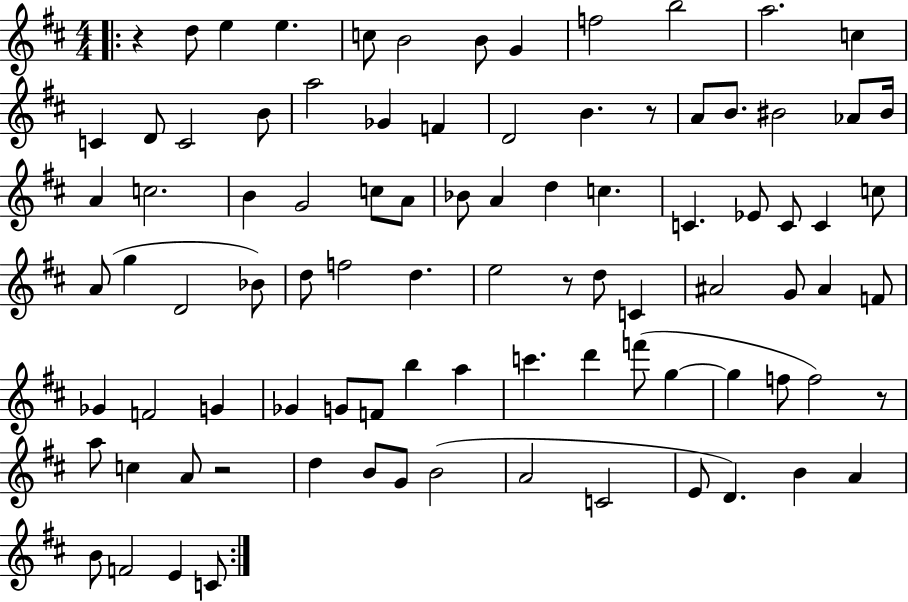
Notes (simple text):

R/q D5/e E5/q E5/q. C5/e B4/h B4/e G4/q F5/h B5/h A5/h. C5/q C4/q D4/e C4/h B4/e A5/h Gb4/q F4/q D4/h B4/q. R/e A4/e B4/e. B#4/h Ab4/e B#4/s A4/q C5/h. B4/q G4/h C5/e A4/e Bb4/e A4/q D5/q C5/q. C4/q. Eb4/e C4/e C4/q C5/e A4/e G5/q D4/h Bb4/e D5/e F5/h D5/q. E5/h R/e D5/e C4/q A#4/h G4/e A#4/q F4/e Gb4/q F4/h G4/q Gb4/q G4/e F4/e B5/q A5/q C6/q. D6/q F6/e G5/q G5/q F5/e F5/h R/e A5/e C5/q A4/e R/h D5/q B4/e G4/e B4/h A4/h C4/h E4/e D4/q. B4/q A4/q B4/e F4/h E4/q C4/e